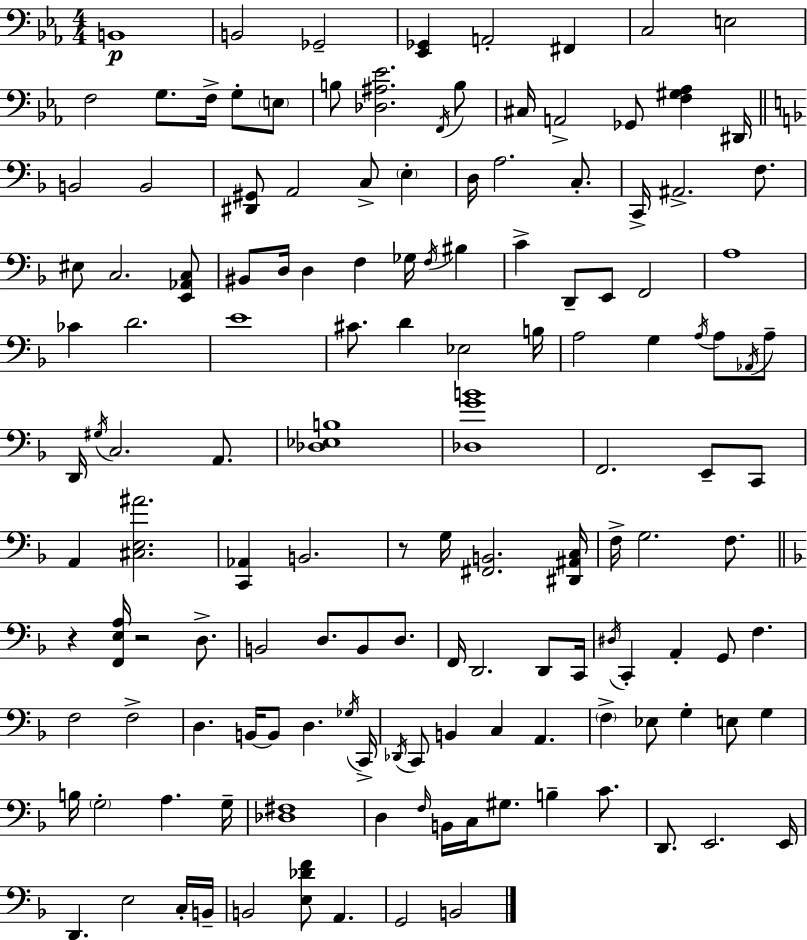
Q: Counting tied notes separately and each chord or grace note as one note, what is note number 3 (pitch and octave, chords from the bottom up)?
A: Gb2